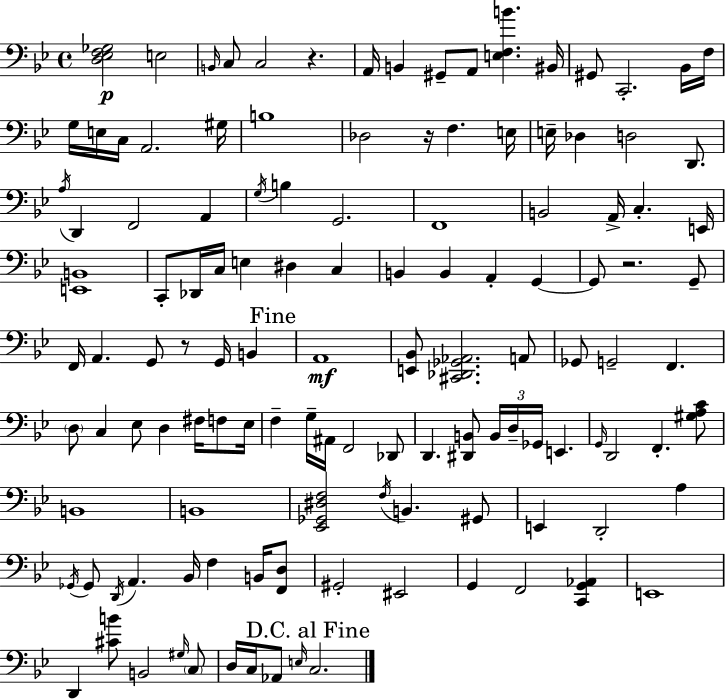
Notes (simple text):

[D3,Eb3,F3,Gb3]/h E3/h {B2/s} C3/e C3/h R/q. A2/s B2/q G#2/e A2/e [E3,F3,B4]/q. B#2/s G#2/e C2/h. Bb2/s F3/s G3/s E3/s C3/s A2/h. G#3/s B3/w Db3/h R/s F3/q. E3/s E3/s Db3/q D3/h D2/e. {A3/s} D2/q F2/h A2/q {G3/s} B3/q G2/h. F2/w B2/h A2/s C3/q. E2/s [E2,B2]/w C2/e Db2/s C3/s E3/q D#3/q C3/q B2/q B2/q A2/q G2/q G2/e R/h. G2/e F2/s A2/q. G2/e R/e G2/s B2/q A2/w [E2,Bb2]/e [C#2,Db2,Gb2,Ab2]/h. A2/e Gb2/e G2/h F2/q. D3/e C3/q Eb3/e D3/q F#3/s F3/e Eb3/s F3/q G3/s A#2/s F2/h Db2/e D2/q. [D#2,B2]/e 3(B2/s D3/s Gb2/s) E2/q. {G2/s} D2/h F2/q. [G#3,A3,C4]/e B2/w B2/w [Eb2,Gb2,D#3,F3]/h {F3/s} B2/q. G#2/e E2/q D2/h A3/q {Gb2/s} Gb2/e {D2/s} A2/q. Bb2/s F3/q B2/s [F2,D3]/e G#2/h E#2/h G2/q F2/h [C2,G2,Ab2]/q E2/w D2/q [C#4,B4]/e B2/h {G#3/s} C3/e D3/s C3/s Ab2/e {E3/s} C3/h.